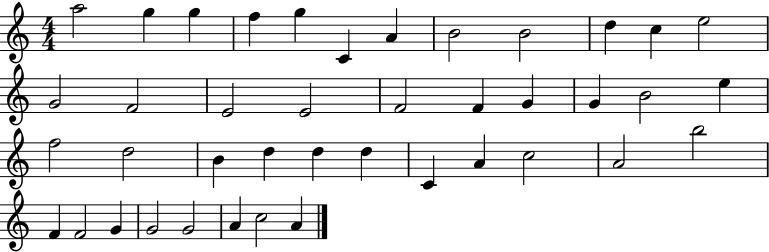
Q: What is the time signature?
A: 4/4